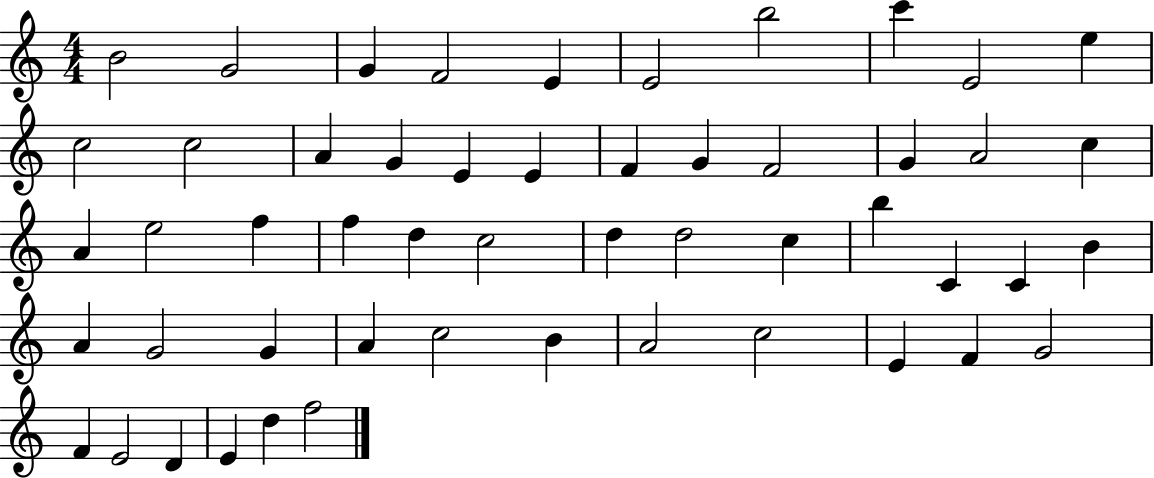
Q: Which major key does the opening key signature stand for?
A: C major